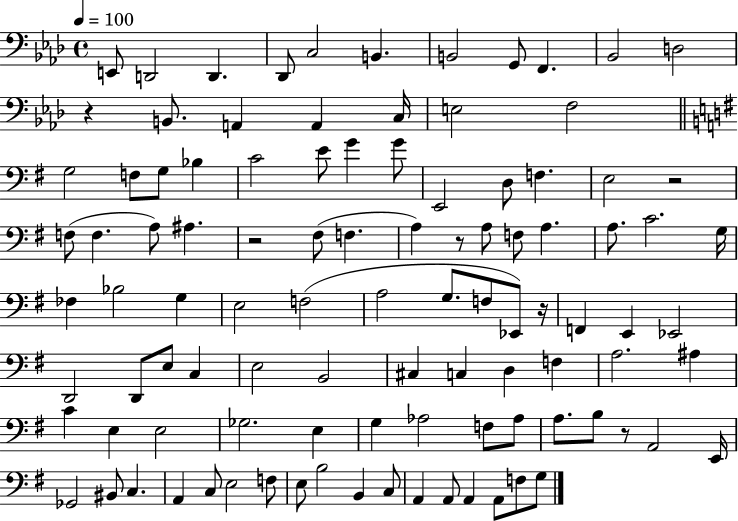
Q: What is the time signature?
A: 4/4